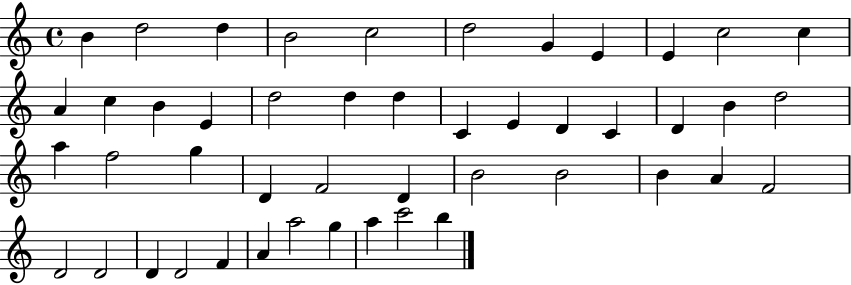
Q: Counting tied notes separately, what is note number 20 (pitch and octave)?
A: E4